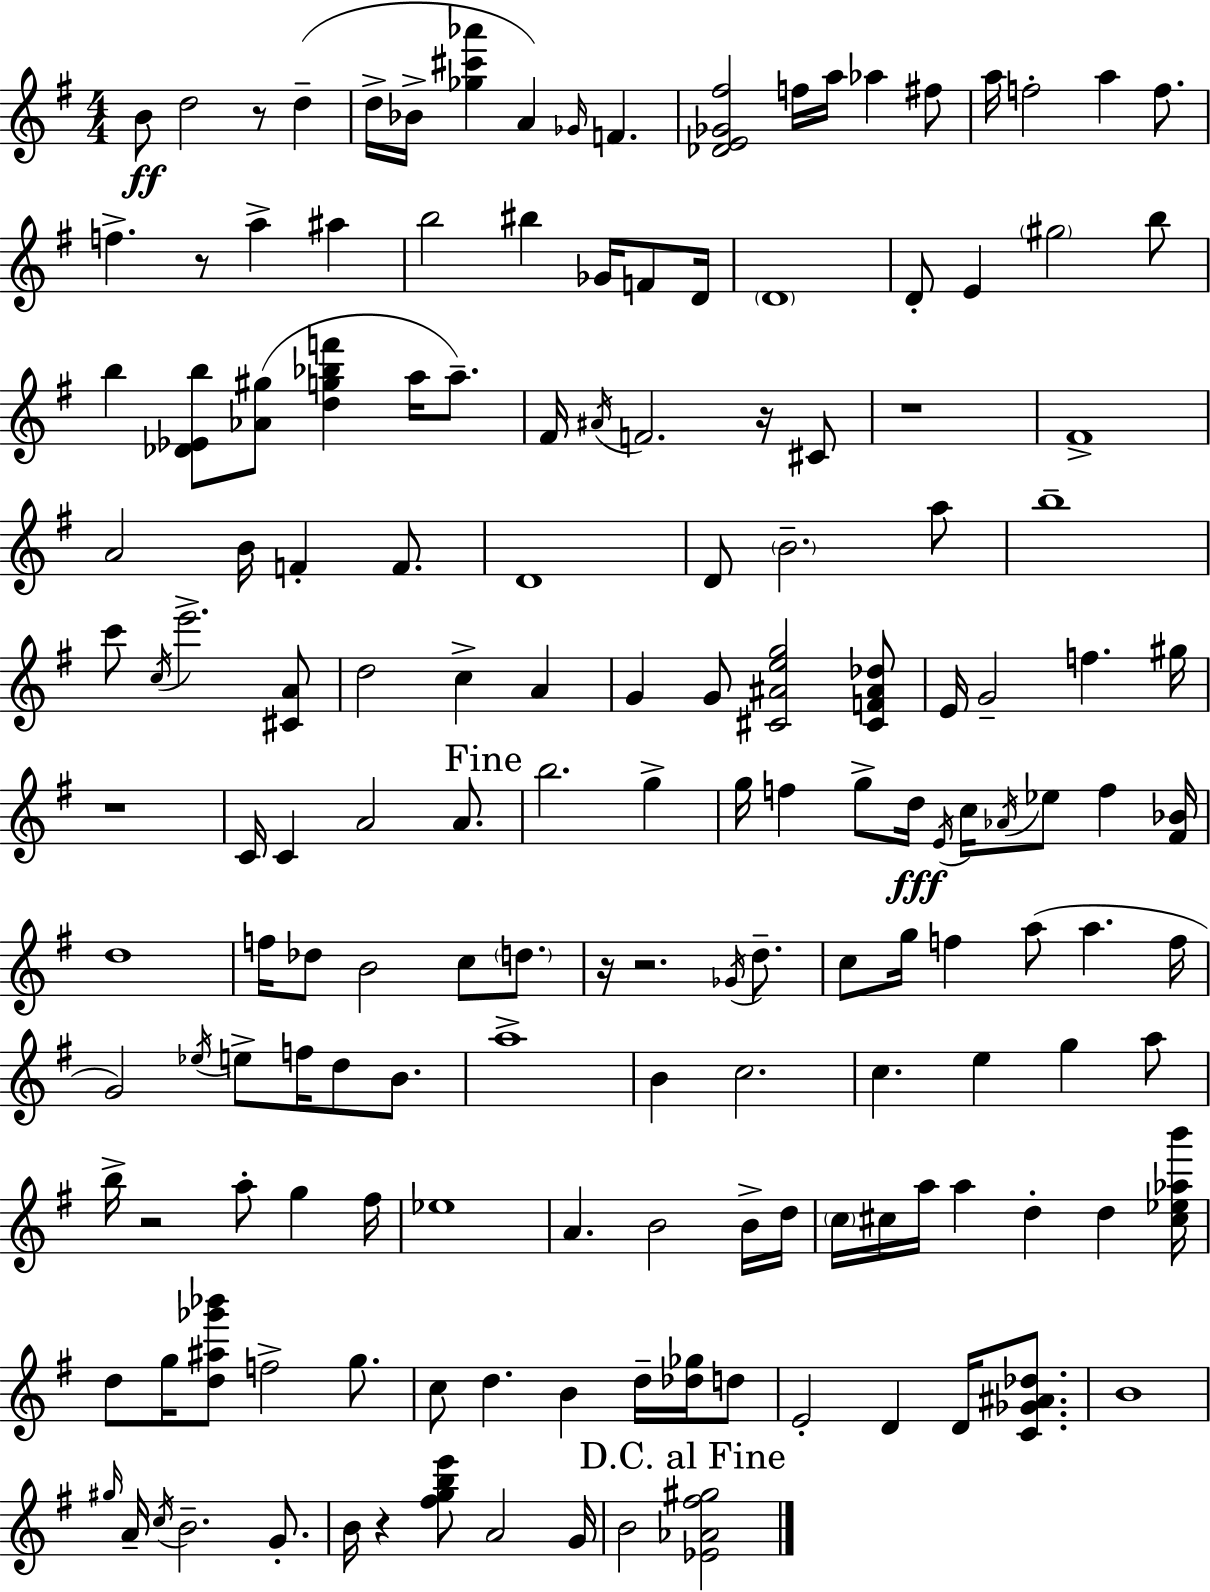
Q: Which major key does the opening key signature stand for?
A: G major